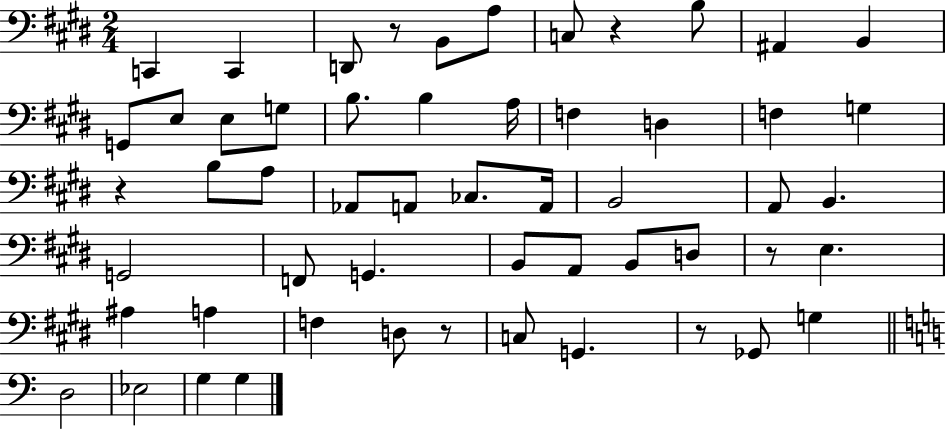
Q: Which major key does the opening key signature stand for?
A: E major